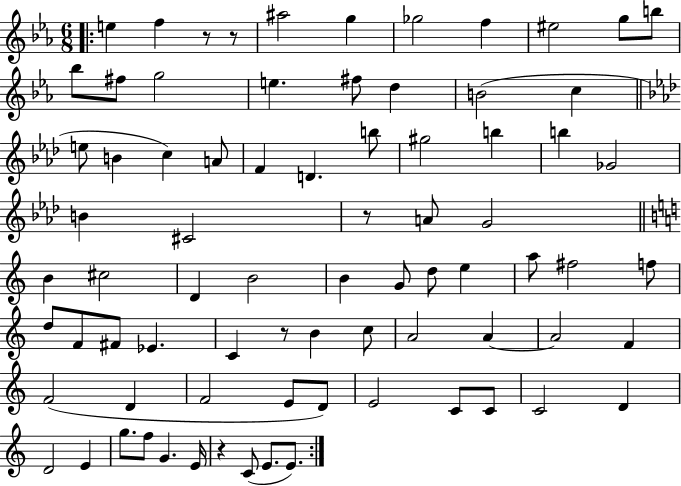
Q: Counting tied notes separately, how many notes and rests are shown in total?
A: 78